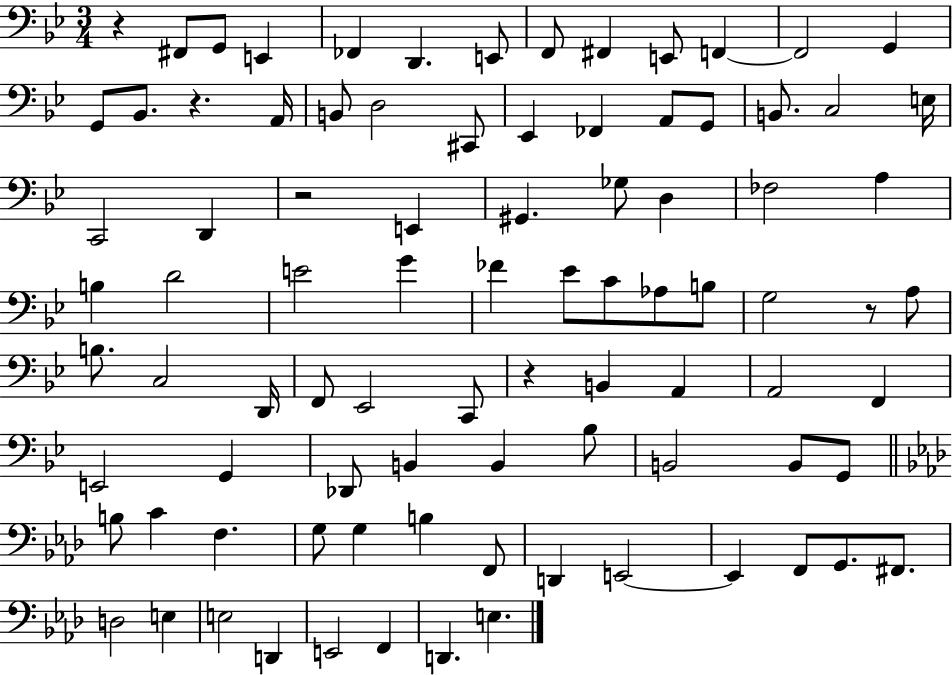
{
  \clef bass
  \numericTimeSignature
  \time 3/4
  \key bes \major
  r4 fis,8 g,8 e,4 | fes,4 d,4. e,8 | f,8 fis,4 e,8 f,4~ | f,2 g,4 | \break g,8 bes,8. r4. a,16 | b,8 d2 cis,8 | ees,4 fes,4 a,8 g,8 | b,8. c2 e16 | \break c,2 d,4 | r2 e,4 | gis,4. ges8 d4 | fes2 a4 | \break b4 d'2 | e'2 g'4 | fes'4 ees'8 c'8 aes8 b8 | g2 r8 a8 | \break b8. c2 d,16 | f,8 ees,2 c,8 | r4 b,4 a,4 | a,2 f,4 | \break e,2 g,4 | des,8 b,4 b,4 bes8 | b,2 b,8 g,8 | \bar "||" \break \key aes \major b8 c'4 f4. | g8 g4 b4 f,8 | d,4 e,2~ | e,4 f,8 g,8. fis,8. | \break d2 e4 | e2 d,4 | e,2 f,4 | d,4. e4. | \break \bar "|."
}